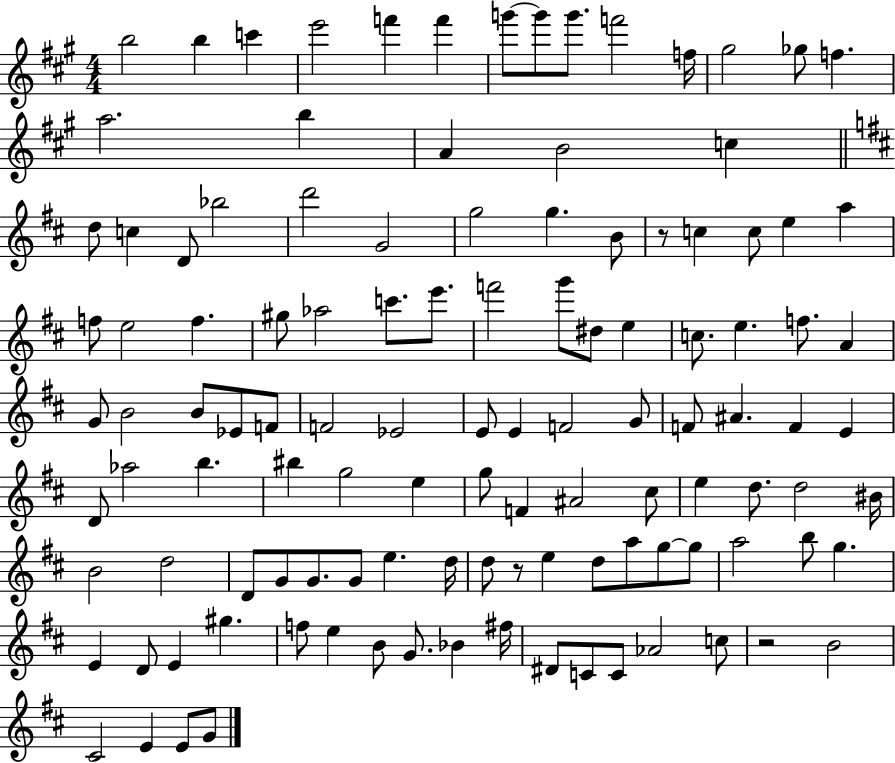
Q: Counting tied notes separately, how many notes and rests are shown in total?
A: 116